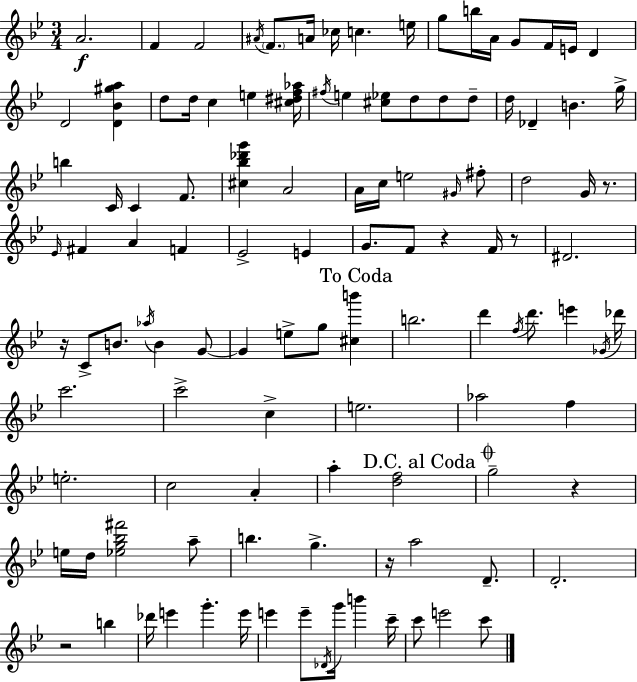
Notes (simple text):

A4/h. F4/q F4/h {A#4/s} F4/e. A4/s Cb5/s C5/q. E5/s G5/e B5/s A4/s G4/e F4/s E4/s D4/q D4/h [D4,Bb4,G#5,A5]/q D5/e D5/s C5/q E5/q [C#5,D#5,F5,Ab5]/s {F#5/s} E5/q [C#5,Eb5]/e D5/e D5/e D5/e D5/s Db4/q B4/q. G5/s B5/q C4/s C4/q F4/e. [C#5,Bb5,Db6,G6]/q A4/h A4/s C5/s E5/h {G#4/s} F#5/e D5/h G4/s R/e. {Eb4/s} F#4/q A4/q F4/q Eb4/h E4/q G4/e. F4/e R/q F4/s R/e D#4/h. R/s C4/e B4/e. {Ab5/s} B4/q G4/e G4/q E5/e G5/e [C#5,B6]/q B5/h. D6/q {F5/s} D6/e. E6/q {Gb4/s} Db6/s C6/h. C6/h C5/q E5/h. Ab5/h F5/q E5/h. C5/h A4/q A5/q [D5,F5]/h G5/h R/q E5/s D5/s [Eb5,G5,Bb5,F#6]/h A5/e B5/q. G5/q. R/s A5/h D4/e. D4/h. R/h B5/q Db6/s E6/q G6/q. E6/s E6/q E6/e {Db4/s} G6/s B6/q C6/s C6/e E6/h C6/e